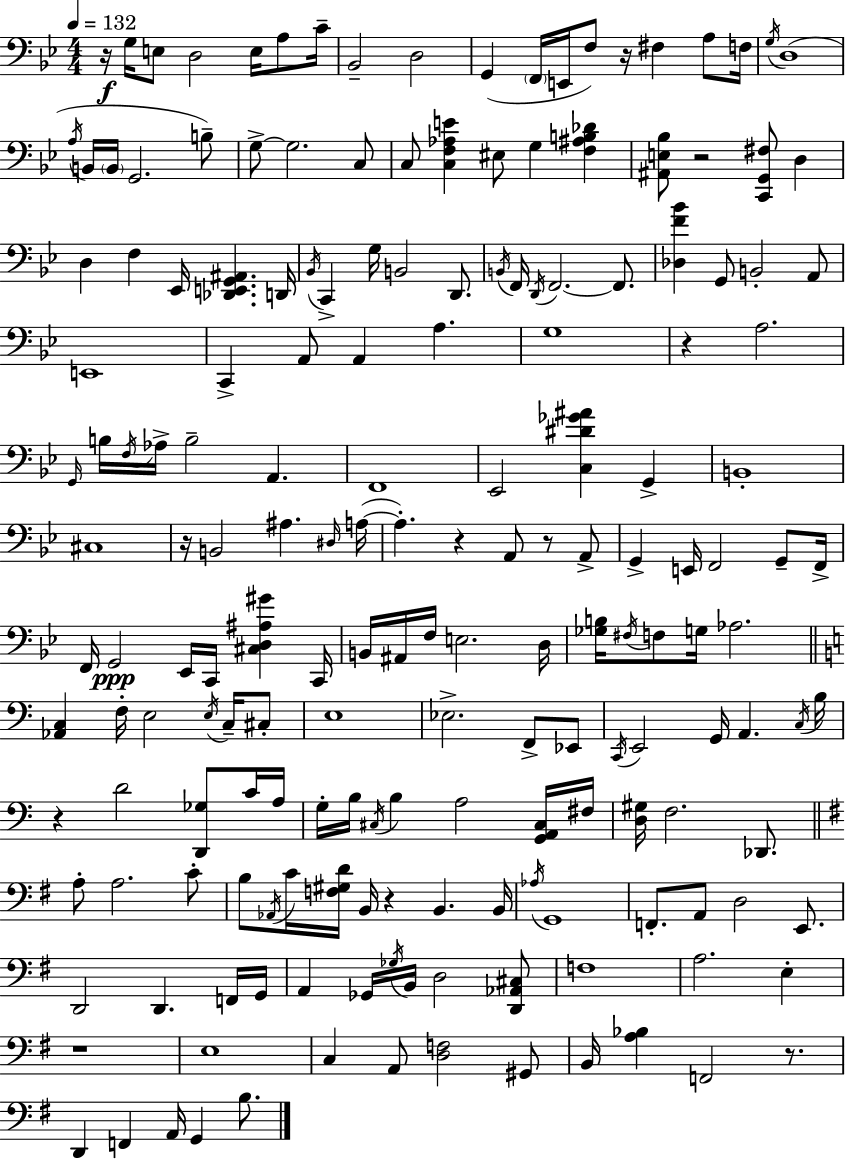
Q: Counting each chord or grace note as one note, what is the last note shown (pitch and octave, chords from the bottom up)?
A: B3